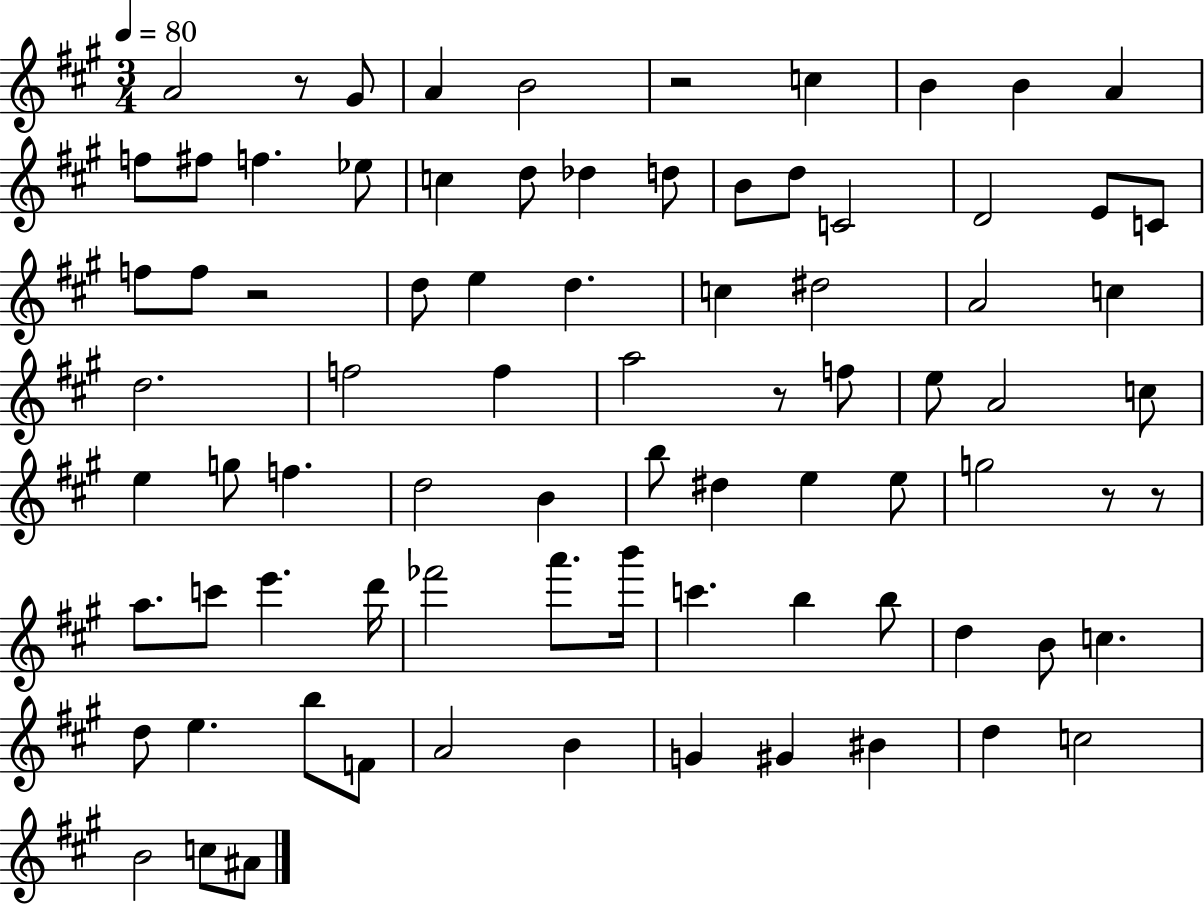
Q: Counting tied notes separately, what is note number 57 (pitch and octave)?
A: C6